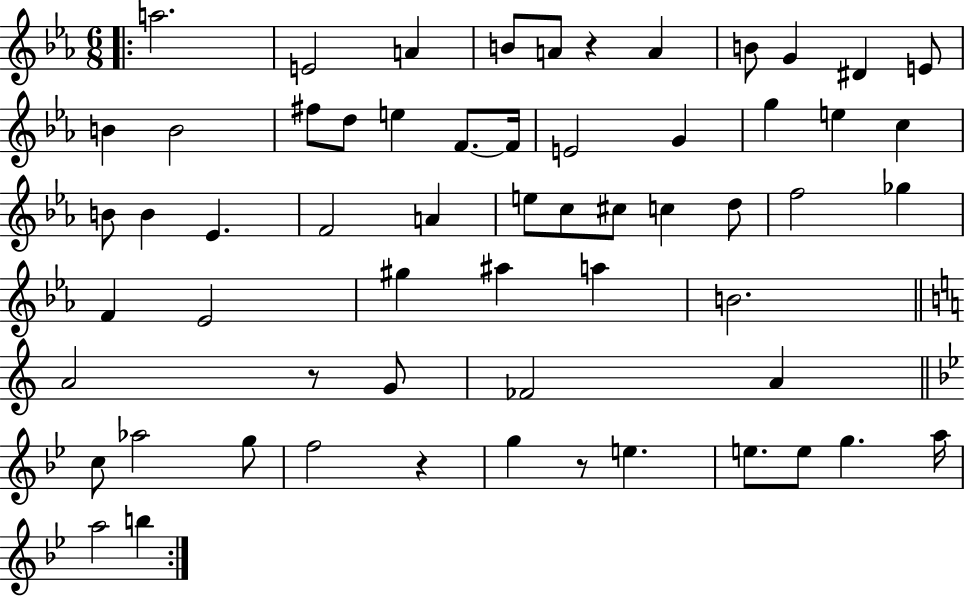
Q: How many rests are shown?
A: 4